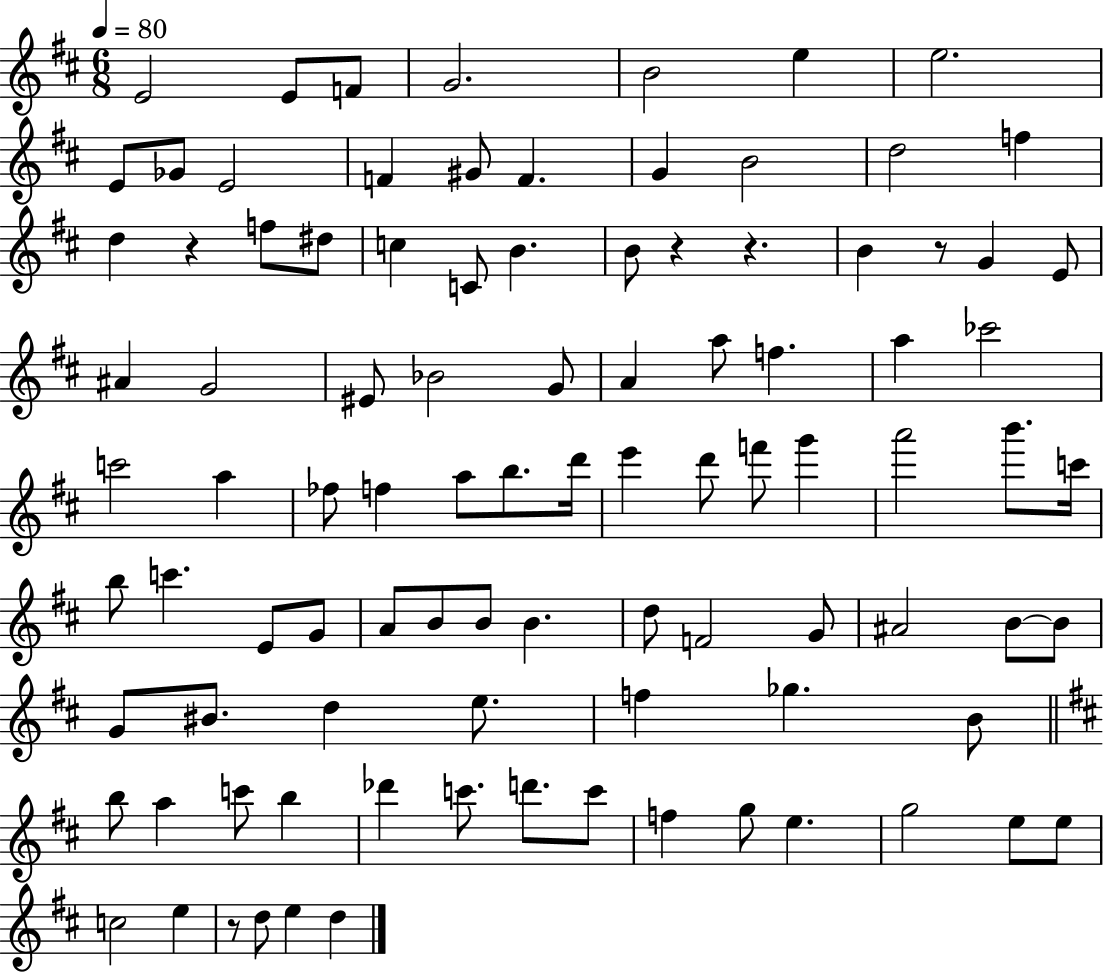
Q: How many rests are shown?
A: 5